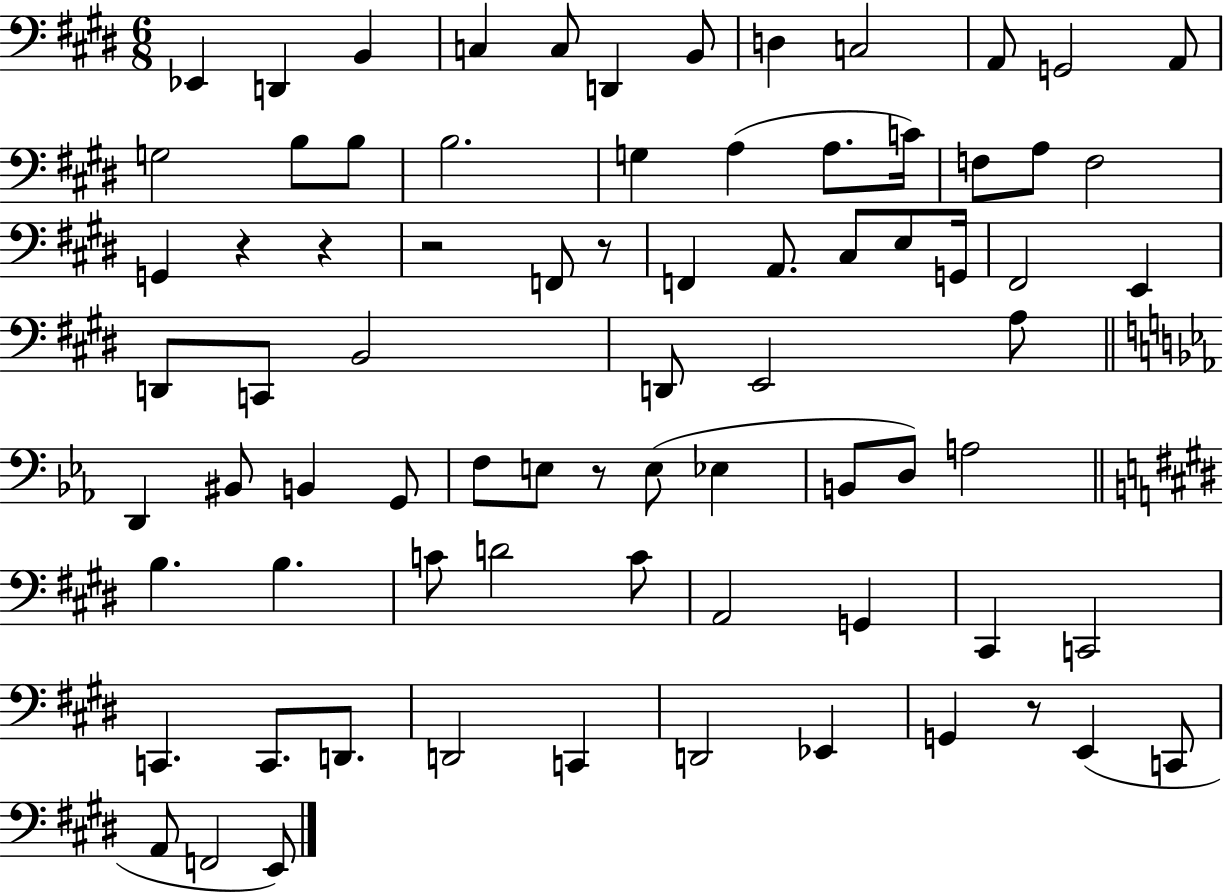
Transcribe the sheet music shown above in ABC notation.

X:1
T:
M:6/8
L:1/8
K:E clef=bass
_E,,2 =D,,2 B,,2 | =C,2 =C, =D,,2 B,, | =D,2 =C,4 | A,, =G,,4 A,, |
=G,4 B, B, | B,6 | =G,2 (A,2 A,3/2 =C/2) | =F, A, =F,4 |
=G,,2 z2 z2 | z4 =F,, z | =F,,2 A,,3/2 C, E, =G,,/2 | F,,4 E,,2 |
=D,, =C,, B,,4 | =D,, E,,4 A, ||
K:Eb clef=bass
D,,2 ^B,, =B,,2 G,, | F, =E, z (=E, _E,2 | =B,, D,) =A,4 ||
K:E clef=bass
B,3 B,3 | =C =D4 =C | A,,4 =G,,2 | C,,2 =C,,4 |
=C,,3 =C,,3/2 =D,,3/2 | =D,,4 =C,,2 | =D,,4 _E,,2 | =G,,2 z (E,,2 =C,, |
A,, =F,,4 E,,) |]